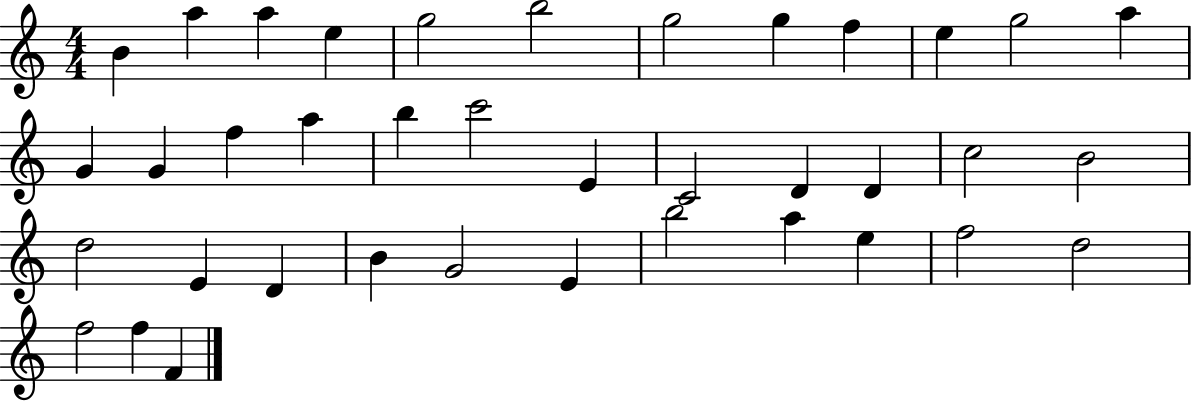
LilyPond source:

{
  \clef treble
  \numericTimeSignature
  \time 4/4
  \key c \major
  b'4 a''4 a''4 e''4 | g''2 b''2 | g''2 g''4 f''4 | e''4 g''2 a''4 | \break g'4 g'4 f''4 a''4 | b''4 c'''2 e'4 | c'2 d'4 d'4 | c''2 b'2 | \break d''2 e'4 d'4 | b'4 g'2 e'4 | b''2 a''4 e''4 | f''2 d''2 | \break f''2 f''4 f'4 | \bar "|."
}